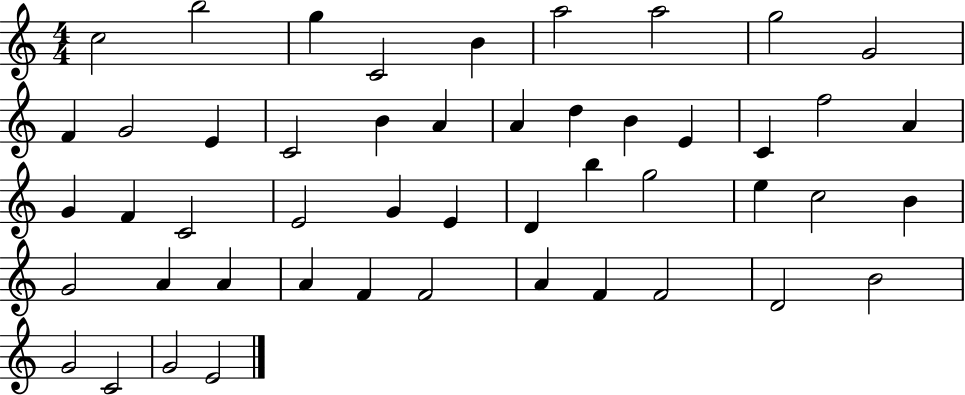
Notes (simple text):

C5/h B5/h G5/q C4/h B4/q A5/h A5/h G5/h G4/h F4/q G4/h E4/q C4/h B4/q A4/q A4/q D5/q B4/q E4/q C4/q F5/h A4/q G4/q F4/q C4/h E4/h G4/q E4/q D4/q B5/q G5/h E5/q C5/h B4/q G4/h A4/q A4/q A4/q F4/q F4/h A4/q F4/q F4/h D4/h B4/h G4/h C4/h G4/h E4/h